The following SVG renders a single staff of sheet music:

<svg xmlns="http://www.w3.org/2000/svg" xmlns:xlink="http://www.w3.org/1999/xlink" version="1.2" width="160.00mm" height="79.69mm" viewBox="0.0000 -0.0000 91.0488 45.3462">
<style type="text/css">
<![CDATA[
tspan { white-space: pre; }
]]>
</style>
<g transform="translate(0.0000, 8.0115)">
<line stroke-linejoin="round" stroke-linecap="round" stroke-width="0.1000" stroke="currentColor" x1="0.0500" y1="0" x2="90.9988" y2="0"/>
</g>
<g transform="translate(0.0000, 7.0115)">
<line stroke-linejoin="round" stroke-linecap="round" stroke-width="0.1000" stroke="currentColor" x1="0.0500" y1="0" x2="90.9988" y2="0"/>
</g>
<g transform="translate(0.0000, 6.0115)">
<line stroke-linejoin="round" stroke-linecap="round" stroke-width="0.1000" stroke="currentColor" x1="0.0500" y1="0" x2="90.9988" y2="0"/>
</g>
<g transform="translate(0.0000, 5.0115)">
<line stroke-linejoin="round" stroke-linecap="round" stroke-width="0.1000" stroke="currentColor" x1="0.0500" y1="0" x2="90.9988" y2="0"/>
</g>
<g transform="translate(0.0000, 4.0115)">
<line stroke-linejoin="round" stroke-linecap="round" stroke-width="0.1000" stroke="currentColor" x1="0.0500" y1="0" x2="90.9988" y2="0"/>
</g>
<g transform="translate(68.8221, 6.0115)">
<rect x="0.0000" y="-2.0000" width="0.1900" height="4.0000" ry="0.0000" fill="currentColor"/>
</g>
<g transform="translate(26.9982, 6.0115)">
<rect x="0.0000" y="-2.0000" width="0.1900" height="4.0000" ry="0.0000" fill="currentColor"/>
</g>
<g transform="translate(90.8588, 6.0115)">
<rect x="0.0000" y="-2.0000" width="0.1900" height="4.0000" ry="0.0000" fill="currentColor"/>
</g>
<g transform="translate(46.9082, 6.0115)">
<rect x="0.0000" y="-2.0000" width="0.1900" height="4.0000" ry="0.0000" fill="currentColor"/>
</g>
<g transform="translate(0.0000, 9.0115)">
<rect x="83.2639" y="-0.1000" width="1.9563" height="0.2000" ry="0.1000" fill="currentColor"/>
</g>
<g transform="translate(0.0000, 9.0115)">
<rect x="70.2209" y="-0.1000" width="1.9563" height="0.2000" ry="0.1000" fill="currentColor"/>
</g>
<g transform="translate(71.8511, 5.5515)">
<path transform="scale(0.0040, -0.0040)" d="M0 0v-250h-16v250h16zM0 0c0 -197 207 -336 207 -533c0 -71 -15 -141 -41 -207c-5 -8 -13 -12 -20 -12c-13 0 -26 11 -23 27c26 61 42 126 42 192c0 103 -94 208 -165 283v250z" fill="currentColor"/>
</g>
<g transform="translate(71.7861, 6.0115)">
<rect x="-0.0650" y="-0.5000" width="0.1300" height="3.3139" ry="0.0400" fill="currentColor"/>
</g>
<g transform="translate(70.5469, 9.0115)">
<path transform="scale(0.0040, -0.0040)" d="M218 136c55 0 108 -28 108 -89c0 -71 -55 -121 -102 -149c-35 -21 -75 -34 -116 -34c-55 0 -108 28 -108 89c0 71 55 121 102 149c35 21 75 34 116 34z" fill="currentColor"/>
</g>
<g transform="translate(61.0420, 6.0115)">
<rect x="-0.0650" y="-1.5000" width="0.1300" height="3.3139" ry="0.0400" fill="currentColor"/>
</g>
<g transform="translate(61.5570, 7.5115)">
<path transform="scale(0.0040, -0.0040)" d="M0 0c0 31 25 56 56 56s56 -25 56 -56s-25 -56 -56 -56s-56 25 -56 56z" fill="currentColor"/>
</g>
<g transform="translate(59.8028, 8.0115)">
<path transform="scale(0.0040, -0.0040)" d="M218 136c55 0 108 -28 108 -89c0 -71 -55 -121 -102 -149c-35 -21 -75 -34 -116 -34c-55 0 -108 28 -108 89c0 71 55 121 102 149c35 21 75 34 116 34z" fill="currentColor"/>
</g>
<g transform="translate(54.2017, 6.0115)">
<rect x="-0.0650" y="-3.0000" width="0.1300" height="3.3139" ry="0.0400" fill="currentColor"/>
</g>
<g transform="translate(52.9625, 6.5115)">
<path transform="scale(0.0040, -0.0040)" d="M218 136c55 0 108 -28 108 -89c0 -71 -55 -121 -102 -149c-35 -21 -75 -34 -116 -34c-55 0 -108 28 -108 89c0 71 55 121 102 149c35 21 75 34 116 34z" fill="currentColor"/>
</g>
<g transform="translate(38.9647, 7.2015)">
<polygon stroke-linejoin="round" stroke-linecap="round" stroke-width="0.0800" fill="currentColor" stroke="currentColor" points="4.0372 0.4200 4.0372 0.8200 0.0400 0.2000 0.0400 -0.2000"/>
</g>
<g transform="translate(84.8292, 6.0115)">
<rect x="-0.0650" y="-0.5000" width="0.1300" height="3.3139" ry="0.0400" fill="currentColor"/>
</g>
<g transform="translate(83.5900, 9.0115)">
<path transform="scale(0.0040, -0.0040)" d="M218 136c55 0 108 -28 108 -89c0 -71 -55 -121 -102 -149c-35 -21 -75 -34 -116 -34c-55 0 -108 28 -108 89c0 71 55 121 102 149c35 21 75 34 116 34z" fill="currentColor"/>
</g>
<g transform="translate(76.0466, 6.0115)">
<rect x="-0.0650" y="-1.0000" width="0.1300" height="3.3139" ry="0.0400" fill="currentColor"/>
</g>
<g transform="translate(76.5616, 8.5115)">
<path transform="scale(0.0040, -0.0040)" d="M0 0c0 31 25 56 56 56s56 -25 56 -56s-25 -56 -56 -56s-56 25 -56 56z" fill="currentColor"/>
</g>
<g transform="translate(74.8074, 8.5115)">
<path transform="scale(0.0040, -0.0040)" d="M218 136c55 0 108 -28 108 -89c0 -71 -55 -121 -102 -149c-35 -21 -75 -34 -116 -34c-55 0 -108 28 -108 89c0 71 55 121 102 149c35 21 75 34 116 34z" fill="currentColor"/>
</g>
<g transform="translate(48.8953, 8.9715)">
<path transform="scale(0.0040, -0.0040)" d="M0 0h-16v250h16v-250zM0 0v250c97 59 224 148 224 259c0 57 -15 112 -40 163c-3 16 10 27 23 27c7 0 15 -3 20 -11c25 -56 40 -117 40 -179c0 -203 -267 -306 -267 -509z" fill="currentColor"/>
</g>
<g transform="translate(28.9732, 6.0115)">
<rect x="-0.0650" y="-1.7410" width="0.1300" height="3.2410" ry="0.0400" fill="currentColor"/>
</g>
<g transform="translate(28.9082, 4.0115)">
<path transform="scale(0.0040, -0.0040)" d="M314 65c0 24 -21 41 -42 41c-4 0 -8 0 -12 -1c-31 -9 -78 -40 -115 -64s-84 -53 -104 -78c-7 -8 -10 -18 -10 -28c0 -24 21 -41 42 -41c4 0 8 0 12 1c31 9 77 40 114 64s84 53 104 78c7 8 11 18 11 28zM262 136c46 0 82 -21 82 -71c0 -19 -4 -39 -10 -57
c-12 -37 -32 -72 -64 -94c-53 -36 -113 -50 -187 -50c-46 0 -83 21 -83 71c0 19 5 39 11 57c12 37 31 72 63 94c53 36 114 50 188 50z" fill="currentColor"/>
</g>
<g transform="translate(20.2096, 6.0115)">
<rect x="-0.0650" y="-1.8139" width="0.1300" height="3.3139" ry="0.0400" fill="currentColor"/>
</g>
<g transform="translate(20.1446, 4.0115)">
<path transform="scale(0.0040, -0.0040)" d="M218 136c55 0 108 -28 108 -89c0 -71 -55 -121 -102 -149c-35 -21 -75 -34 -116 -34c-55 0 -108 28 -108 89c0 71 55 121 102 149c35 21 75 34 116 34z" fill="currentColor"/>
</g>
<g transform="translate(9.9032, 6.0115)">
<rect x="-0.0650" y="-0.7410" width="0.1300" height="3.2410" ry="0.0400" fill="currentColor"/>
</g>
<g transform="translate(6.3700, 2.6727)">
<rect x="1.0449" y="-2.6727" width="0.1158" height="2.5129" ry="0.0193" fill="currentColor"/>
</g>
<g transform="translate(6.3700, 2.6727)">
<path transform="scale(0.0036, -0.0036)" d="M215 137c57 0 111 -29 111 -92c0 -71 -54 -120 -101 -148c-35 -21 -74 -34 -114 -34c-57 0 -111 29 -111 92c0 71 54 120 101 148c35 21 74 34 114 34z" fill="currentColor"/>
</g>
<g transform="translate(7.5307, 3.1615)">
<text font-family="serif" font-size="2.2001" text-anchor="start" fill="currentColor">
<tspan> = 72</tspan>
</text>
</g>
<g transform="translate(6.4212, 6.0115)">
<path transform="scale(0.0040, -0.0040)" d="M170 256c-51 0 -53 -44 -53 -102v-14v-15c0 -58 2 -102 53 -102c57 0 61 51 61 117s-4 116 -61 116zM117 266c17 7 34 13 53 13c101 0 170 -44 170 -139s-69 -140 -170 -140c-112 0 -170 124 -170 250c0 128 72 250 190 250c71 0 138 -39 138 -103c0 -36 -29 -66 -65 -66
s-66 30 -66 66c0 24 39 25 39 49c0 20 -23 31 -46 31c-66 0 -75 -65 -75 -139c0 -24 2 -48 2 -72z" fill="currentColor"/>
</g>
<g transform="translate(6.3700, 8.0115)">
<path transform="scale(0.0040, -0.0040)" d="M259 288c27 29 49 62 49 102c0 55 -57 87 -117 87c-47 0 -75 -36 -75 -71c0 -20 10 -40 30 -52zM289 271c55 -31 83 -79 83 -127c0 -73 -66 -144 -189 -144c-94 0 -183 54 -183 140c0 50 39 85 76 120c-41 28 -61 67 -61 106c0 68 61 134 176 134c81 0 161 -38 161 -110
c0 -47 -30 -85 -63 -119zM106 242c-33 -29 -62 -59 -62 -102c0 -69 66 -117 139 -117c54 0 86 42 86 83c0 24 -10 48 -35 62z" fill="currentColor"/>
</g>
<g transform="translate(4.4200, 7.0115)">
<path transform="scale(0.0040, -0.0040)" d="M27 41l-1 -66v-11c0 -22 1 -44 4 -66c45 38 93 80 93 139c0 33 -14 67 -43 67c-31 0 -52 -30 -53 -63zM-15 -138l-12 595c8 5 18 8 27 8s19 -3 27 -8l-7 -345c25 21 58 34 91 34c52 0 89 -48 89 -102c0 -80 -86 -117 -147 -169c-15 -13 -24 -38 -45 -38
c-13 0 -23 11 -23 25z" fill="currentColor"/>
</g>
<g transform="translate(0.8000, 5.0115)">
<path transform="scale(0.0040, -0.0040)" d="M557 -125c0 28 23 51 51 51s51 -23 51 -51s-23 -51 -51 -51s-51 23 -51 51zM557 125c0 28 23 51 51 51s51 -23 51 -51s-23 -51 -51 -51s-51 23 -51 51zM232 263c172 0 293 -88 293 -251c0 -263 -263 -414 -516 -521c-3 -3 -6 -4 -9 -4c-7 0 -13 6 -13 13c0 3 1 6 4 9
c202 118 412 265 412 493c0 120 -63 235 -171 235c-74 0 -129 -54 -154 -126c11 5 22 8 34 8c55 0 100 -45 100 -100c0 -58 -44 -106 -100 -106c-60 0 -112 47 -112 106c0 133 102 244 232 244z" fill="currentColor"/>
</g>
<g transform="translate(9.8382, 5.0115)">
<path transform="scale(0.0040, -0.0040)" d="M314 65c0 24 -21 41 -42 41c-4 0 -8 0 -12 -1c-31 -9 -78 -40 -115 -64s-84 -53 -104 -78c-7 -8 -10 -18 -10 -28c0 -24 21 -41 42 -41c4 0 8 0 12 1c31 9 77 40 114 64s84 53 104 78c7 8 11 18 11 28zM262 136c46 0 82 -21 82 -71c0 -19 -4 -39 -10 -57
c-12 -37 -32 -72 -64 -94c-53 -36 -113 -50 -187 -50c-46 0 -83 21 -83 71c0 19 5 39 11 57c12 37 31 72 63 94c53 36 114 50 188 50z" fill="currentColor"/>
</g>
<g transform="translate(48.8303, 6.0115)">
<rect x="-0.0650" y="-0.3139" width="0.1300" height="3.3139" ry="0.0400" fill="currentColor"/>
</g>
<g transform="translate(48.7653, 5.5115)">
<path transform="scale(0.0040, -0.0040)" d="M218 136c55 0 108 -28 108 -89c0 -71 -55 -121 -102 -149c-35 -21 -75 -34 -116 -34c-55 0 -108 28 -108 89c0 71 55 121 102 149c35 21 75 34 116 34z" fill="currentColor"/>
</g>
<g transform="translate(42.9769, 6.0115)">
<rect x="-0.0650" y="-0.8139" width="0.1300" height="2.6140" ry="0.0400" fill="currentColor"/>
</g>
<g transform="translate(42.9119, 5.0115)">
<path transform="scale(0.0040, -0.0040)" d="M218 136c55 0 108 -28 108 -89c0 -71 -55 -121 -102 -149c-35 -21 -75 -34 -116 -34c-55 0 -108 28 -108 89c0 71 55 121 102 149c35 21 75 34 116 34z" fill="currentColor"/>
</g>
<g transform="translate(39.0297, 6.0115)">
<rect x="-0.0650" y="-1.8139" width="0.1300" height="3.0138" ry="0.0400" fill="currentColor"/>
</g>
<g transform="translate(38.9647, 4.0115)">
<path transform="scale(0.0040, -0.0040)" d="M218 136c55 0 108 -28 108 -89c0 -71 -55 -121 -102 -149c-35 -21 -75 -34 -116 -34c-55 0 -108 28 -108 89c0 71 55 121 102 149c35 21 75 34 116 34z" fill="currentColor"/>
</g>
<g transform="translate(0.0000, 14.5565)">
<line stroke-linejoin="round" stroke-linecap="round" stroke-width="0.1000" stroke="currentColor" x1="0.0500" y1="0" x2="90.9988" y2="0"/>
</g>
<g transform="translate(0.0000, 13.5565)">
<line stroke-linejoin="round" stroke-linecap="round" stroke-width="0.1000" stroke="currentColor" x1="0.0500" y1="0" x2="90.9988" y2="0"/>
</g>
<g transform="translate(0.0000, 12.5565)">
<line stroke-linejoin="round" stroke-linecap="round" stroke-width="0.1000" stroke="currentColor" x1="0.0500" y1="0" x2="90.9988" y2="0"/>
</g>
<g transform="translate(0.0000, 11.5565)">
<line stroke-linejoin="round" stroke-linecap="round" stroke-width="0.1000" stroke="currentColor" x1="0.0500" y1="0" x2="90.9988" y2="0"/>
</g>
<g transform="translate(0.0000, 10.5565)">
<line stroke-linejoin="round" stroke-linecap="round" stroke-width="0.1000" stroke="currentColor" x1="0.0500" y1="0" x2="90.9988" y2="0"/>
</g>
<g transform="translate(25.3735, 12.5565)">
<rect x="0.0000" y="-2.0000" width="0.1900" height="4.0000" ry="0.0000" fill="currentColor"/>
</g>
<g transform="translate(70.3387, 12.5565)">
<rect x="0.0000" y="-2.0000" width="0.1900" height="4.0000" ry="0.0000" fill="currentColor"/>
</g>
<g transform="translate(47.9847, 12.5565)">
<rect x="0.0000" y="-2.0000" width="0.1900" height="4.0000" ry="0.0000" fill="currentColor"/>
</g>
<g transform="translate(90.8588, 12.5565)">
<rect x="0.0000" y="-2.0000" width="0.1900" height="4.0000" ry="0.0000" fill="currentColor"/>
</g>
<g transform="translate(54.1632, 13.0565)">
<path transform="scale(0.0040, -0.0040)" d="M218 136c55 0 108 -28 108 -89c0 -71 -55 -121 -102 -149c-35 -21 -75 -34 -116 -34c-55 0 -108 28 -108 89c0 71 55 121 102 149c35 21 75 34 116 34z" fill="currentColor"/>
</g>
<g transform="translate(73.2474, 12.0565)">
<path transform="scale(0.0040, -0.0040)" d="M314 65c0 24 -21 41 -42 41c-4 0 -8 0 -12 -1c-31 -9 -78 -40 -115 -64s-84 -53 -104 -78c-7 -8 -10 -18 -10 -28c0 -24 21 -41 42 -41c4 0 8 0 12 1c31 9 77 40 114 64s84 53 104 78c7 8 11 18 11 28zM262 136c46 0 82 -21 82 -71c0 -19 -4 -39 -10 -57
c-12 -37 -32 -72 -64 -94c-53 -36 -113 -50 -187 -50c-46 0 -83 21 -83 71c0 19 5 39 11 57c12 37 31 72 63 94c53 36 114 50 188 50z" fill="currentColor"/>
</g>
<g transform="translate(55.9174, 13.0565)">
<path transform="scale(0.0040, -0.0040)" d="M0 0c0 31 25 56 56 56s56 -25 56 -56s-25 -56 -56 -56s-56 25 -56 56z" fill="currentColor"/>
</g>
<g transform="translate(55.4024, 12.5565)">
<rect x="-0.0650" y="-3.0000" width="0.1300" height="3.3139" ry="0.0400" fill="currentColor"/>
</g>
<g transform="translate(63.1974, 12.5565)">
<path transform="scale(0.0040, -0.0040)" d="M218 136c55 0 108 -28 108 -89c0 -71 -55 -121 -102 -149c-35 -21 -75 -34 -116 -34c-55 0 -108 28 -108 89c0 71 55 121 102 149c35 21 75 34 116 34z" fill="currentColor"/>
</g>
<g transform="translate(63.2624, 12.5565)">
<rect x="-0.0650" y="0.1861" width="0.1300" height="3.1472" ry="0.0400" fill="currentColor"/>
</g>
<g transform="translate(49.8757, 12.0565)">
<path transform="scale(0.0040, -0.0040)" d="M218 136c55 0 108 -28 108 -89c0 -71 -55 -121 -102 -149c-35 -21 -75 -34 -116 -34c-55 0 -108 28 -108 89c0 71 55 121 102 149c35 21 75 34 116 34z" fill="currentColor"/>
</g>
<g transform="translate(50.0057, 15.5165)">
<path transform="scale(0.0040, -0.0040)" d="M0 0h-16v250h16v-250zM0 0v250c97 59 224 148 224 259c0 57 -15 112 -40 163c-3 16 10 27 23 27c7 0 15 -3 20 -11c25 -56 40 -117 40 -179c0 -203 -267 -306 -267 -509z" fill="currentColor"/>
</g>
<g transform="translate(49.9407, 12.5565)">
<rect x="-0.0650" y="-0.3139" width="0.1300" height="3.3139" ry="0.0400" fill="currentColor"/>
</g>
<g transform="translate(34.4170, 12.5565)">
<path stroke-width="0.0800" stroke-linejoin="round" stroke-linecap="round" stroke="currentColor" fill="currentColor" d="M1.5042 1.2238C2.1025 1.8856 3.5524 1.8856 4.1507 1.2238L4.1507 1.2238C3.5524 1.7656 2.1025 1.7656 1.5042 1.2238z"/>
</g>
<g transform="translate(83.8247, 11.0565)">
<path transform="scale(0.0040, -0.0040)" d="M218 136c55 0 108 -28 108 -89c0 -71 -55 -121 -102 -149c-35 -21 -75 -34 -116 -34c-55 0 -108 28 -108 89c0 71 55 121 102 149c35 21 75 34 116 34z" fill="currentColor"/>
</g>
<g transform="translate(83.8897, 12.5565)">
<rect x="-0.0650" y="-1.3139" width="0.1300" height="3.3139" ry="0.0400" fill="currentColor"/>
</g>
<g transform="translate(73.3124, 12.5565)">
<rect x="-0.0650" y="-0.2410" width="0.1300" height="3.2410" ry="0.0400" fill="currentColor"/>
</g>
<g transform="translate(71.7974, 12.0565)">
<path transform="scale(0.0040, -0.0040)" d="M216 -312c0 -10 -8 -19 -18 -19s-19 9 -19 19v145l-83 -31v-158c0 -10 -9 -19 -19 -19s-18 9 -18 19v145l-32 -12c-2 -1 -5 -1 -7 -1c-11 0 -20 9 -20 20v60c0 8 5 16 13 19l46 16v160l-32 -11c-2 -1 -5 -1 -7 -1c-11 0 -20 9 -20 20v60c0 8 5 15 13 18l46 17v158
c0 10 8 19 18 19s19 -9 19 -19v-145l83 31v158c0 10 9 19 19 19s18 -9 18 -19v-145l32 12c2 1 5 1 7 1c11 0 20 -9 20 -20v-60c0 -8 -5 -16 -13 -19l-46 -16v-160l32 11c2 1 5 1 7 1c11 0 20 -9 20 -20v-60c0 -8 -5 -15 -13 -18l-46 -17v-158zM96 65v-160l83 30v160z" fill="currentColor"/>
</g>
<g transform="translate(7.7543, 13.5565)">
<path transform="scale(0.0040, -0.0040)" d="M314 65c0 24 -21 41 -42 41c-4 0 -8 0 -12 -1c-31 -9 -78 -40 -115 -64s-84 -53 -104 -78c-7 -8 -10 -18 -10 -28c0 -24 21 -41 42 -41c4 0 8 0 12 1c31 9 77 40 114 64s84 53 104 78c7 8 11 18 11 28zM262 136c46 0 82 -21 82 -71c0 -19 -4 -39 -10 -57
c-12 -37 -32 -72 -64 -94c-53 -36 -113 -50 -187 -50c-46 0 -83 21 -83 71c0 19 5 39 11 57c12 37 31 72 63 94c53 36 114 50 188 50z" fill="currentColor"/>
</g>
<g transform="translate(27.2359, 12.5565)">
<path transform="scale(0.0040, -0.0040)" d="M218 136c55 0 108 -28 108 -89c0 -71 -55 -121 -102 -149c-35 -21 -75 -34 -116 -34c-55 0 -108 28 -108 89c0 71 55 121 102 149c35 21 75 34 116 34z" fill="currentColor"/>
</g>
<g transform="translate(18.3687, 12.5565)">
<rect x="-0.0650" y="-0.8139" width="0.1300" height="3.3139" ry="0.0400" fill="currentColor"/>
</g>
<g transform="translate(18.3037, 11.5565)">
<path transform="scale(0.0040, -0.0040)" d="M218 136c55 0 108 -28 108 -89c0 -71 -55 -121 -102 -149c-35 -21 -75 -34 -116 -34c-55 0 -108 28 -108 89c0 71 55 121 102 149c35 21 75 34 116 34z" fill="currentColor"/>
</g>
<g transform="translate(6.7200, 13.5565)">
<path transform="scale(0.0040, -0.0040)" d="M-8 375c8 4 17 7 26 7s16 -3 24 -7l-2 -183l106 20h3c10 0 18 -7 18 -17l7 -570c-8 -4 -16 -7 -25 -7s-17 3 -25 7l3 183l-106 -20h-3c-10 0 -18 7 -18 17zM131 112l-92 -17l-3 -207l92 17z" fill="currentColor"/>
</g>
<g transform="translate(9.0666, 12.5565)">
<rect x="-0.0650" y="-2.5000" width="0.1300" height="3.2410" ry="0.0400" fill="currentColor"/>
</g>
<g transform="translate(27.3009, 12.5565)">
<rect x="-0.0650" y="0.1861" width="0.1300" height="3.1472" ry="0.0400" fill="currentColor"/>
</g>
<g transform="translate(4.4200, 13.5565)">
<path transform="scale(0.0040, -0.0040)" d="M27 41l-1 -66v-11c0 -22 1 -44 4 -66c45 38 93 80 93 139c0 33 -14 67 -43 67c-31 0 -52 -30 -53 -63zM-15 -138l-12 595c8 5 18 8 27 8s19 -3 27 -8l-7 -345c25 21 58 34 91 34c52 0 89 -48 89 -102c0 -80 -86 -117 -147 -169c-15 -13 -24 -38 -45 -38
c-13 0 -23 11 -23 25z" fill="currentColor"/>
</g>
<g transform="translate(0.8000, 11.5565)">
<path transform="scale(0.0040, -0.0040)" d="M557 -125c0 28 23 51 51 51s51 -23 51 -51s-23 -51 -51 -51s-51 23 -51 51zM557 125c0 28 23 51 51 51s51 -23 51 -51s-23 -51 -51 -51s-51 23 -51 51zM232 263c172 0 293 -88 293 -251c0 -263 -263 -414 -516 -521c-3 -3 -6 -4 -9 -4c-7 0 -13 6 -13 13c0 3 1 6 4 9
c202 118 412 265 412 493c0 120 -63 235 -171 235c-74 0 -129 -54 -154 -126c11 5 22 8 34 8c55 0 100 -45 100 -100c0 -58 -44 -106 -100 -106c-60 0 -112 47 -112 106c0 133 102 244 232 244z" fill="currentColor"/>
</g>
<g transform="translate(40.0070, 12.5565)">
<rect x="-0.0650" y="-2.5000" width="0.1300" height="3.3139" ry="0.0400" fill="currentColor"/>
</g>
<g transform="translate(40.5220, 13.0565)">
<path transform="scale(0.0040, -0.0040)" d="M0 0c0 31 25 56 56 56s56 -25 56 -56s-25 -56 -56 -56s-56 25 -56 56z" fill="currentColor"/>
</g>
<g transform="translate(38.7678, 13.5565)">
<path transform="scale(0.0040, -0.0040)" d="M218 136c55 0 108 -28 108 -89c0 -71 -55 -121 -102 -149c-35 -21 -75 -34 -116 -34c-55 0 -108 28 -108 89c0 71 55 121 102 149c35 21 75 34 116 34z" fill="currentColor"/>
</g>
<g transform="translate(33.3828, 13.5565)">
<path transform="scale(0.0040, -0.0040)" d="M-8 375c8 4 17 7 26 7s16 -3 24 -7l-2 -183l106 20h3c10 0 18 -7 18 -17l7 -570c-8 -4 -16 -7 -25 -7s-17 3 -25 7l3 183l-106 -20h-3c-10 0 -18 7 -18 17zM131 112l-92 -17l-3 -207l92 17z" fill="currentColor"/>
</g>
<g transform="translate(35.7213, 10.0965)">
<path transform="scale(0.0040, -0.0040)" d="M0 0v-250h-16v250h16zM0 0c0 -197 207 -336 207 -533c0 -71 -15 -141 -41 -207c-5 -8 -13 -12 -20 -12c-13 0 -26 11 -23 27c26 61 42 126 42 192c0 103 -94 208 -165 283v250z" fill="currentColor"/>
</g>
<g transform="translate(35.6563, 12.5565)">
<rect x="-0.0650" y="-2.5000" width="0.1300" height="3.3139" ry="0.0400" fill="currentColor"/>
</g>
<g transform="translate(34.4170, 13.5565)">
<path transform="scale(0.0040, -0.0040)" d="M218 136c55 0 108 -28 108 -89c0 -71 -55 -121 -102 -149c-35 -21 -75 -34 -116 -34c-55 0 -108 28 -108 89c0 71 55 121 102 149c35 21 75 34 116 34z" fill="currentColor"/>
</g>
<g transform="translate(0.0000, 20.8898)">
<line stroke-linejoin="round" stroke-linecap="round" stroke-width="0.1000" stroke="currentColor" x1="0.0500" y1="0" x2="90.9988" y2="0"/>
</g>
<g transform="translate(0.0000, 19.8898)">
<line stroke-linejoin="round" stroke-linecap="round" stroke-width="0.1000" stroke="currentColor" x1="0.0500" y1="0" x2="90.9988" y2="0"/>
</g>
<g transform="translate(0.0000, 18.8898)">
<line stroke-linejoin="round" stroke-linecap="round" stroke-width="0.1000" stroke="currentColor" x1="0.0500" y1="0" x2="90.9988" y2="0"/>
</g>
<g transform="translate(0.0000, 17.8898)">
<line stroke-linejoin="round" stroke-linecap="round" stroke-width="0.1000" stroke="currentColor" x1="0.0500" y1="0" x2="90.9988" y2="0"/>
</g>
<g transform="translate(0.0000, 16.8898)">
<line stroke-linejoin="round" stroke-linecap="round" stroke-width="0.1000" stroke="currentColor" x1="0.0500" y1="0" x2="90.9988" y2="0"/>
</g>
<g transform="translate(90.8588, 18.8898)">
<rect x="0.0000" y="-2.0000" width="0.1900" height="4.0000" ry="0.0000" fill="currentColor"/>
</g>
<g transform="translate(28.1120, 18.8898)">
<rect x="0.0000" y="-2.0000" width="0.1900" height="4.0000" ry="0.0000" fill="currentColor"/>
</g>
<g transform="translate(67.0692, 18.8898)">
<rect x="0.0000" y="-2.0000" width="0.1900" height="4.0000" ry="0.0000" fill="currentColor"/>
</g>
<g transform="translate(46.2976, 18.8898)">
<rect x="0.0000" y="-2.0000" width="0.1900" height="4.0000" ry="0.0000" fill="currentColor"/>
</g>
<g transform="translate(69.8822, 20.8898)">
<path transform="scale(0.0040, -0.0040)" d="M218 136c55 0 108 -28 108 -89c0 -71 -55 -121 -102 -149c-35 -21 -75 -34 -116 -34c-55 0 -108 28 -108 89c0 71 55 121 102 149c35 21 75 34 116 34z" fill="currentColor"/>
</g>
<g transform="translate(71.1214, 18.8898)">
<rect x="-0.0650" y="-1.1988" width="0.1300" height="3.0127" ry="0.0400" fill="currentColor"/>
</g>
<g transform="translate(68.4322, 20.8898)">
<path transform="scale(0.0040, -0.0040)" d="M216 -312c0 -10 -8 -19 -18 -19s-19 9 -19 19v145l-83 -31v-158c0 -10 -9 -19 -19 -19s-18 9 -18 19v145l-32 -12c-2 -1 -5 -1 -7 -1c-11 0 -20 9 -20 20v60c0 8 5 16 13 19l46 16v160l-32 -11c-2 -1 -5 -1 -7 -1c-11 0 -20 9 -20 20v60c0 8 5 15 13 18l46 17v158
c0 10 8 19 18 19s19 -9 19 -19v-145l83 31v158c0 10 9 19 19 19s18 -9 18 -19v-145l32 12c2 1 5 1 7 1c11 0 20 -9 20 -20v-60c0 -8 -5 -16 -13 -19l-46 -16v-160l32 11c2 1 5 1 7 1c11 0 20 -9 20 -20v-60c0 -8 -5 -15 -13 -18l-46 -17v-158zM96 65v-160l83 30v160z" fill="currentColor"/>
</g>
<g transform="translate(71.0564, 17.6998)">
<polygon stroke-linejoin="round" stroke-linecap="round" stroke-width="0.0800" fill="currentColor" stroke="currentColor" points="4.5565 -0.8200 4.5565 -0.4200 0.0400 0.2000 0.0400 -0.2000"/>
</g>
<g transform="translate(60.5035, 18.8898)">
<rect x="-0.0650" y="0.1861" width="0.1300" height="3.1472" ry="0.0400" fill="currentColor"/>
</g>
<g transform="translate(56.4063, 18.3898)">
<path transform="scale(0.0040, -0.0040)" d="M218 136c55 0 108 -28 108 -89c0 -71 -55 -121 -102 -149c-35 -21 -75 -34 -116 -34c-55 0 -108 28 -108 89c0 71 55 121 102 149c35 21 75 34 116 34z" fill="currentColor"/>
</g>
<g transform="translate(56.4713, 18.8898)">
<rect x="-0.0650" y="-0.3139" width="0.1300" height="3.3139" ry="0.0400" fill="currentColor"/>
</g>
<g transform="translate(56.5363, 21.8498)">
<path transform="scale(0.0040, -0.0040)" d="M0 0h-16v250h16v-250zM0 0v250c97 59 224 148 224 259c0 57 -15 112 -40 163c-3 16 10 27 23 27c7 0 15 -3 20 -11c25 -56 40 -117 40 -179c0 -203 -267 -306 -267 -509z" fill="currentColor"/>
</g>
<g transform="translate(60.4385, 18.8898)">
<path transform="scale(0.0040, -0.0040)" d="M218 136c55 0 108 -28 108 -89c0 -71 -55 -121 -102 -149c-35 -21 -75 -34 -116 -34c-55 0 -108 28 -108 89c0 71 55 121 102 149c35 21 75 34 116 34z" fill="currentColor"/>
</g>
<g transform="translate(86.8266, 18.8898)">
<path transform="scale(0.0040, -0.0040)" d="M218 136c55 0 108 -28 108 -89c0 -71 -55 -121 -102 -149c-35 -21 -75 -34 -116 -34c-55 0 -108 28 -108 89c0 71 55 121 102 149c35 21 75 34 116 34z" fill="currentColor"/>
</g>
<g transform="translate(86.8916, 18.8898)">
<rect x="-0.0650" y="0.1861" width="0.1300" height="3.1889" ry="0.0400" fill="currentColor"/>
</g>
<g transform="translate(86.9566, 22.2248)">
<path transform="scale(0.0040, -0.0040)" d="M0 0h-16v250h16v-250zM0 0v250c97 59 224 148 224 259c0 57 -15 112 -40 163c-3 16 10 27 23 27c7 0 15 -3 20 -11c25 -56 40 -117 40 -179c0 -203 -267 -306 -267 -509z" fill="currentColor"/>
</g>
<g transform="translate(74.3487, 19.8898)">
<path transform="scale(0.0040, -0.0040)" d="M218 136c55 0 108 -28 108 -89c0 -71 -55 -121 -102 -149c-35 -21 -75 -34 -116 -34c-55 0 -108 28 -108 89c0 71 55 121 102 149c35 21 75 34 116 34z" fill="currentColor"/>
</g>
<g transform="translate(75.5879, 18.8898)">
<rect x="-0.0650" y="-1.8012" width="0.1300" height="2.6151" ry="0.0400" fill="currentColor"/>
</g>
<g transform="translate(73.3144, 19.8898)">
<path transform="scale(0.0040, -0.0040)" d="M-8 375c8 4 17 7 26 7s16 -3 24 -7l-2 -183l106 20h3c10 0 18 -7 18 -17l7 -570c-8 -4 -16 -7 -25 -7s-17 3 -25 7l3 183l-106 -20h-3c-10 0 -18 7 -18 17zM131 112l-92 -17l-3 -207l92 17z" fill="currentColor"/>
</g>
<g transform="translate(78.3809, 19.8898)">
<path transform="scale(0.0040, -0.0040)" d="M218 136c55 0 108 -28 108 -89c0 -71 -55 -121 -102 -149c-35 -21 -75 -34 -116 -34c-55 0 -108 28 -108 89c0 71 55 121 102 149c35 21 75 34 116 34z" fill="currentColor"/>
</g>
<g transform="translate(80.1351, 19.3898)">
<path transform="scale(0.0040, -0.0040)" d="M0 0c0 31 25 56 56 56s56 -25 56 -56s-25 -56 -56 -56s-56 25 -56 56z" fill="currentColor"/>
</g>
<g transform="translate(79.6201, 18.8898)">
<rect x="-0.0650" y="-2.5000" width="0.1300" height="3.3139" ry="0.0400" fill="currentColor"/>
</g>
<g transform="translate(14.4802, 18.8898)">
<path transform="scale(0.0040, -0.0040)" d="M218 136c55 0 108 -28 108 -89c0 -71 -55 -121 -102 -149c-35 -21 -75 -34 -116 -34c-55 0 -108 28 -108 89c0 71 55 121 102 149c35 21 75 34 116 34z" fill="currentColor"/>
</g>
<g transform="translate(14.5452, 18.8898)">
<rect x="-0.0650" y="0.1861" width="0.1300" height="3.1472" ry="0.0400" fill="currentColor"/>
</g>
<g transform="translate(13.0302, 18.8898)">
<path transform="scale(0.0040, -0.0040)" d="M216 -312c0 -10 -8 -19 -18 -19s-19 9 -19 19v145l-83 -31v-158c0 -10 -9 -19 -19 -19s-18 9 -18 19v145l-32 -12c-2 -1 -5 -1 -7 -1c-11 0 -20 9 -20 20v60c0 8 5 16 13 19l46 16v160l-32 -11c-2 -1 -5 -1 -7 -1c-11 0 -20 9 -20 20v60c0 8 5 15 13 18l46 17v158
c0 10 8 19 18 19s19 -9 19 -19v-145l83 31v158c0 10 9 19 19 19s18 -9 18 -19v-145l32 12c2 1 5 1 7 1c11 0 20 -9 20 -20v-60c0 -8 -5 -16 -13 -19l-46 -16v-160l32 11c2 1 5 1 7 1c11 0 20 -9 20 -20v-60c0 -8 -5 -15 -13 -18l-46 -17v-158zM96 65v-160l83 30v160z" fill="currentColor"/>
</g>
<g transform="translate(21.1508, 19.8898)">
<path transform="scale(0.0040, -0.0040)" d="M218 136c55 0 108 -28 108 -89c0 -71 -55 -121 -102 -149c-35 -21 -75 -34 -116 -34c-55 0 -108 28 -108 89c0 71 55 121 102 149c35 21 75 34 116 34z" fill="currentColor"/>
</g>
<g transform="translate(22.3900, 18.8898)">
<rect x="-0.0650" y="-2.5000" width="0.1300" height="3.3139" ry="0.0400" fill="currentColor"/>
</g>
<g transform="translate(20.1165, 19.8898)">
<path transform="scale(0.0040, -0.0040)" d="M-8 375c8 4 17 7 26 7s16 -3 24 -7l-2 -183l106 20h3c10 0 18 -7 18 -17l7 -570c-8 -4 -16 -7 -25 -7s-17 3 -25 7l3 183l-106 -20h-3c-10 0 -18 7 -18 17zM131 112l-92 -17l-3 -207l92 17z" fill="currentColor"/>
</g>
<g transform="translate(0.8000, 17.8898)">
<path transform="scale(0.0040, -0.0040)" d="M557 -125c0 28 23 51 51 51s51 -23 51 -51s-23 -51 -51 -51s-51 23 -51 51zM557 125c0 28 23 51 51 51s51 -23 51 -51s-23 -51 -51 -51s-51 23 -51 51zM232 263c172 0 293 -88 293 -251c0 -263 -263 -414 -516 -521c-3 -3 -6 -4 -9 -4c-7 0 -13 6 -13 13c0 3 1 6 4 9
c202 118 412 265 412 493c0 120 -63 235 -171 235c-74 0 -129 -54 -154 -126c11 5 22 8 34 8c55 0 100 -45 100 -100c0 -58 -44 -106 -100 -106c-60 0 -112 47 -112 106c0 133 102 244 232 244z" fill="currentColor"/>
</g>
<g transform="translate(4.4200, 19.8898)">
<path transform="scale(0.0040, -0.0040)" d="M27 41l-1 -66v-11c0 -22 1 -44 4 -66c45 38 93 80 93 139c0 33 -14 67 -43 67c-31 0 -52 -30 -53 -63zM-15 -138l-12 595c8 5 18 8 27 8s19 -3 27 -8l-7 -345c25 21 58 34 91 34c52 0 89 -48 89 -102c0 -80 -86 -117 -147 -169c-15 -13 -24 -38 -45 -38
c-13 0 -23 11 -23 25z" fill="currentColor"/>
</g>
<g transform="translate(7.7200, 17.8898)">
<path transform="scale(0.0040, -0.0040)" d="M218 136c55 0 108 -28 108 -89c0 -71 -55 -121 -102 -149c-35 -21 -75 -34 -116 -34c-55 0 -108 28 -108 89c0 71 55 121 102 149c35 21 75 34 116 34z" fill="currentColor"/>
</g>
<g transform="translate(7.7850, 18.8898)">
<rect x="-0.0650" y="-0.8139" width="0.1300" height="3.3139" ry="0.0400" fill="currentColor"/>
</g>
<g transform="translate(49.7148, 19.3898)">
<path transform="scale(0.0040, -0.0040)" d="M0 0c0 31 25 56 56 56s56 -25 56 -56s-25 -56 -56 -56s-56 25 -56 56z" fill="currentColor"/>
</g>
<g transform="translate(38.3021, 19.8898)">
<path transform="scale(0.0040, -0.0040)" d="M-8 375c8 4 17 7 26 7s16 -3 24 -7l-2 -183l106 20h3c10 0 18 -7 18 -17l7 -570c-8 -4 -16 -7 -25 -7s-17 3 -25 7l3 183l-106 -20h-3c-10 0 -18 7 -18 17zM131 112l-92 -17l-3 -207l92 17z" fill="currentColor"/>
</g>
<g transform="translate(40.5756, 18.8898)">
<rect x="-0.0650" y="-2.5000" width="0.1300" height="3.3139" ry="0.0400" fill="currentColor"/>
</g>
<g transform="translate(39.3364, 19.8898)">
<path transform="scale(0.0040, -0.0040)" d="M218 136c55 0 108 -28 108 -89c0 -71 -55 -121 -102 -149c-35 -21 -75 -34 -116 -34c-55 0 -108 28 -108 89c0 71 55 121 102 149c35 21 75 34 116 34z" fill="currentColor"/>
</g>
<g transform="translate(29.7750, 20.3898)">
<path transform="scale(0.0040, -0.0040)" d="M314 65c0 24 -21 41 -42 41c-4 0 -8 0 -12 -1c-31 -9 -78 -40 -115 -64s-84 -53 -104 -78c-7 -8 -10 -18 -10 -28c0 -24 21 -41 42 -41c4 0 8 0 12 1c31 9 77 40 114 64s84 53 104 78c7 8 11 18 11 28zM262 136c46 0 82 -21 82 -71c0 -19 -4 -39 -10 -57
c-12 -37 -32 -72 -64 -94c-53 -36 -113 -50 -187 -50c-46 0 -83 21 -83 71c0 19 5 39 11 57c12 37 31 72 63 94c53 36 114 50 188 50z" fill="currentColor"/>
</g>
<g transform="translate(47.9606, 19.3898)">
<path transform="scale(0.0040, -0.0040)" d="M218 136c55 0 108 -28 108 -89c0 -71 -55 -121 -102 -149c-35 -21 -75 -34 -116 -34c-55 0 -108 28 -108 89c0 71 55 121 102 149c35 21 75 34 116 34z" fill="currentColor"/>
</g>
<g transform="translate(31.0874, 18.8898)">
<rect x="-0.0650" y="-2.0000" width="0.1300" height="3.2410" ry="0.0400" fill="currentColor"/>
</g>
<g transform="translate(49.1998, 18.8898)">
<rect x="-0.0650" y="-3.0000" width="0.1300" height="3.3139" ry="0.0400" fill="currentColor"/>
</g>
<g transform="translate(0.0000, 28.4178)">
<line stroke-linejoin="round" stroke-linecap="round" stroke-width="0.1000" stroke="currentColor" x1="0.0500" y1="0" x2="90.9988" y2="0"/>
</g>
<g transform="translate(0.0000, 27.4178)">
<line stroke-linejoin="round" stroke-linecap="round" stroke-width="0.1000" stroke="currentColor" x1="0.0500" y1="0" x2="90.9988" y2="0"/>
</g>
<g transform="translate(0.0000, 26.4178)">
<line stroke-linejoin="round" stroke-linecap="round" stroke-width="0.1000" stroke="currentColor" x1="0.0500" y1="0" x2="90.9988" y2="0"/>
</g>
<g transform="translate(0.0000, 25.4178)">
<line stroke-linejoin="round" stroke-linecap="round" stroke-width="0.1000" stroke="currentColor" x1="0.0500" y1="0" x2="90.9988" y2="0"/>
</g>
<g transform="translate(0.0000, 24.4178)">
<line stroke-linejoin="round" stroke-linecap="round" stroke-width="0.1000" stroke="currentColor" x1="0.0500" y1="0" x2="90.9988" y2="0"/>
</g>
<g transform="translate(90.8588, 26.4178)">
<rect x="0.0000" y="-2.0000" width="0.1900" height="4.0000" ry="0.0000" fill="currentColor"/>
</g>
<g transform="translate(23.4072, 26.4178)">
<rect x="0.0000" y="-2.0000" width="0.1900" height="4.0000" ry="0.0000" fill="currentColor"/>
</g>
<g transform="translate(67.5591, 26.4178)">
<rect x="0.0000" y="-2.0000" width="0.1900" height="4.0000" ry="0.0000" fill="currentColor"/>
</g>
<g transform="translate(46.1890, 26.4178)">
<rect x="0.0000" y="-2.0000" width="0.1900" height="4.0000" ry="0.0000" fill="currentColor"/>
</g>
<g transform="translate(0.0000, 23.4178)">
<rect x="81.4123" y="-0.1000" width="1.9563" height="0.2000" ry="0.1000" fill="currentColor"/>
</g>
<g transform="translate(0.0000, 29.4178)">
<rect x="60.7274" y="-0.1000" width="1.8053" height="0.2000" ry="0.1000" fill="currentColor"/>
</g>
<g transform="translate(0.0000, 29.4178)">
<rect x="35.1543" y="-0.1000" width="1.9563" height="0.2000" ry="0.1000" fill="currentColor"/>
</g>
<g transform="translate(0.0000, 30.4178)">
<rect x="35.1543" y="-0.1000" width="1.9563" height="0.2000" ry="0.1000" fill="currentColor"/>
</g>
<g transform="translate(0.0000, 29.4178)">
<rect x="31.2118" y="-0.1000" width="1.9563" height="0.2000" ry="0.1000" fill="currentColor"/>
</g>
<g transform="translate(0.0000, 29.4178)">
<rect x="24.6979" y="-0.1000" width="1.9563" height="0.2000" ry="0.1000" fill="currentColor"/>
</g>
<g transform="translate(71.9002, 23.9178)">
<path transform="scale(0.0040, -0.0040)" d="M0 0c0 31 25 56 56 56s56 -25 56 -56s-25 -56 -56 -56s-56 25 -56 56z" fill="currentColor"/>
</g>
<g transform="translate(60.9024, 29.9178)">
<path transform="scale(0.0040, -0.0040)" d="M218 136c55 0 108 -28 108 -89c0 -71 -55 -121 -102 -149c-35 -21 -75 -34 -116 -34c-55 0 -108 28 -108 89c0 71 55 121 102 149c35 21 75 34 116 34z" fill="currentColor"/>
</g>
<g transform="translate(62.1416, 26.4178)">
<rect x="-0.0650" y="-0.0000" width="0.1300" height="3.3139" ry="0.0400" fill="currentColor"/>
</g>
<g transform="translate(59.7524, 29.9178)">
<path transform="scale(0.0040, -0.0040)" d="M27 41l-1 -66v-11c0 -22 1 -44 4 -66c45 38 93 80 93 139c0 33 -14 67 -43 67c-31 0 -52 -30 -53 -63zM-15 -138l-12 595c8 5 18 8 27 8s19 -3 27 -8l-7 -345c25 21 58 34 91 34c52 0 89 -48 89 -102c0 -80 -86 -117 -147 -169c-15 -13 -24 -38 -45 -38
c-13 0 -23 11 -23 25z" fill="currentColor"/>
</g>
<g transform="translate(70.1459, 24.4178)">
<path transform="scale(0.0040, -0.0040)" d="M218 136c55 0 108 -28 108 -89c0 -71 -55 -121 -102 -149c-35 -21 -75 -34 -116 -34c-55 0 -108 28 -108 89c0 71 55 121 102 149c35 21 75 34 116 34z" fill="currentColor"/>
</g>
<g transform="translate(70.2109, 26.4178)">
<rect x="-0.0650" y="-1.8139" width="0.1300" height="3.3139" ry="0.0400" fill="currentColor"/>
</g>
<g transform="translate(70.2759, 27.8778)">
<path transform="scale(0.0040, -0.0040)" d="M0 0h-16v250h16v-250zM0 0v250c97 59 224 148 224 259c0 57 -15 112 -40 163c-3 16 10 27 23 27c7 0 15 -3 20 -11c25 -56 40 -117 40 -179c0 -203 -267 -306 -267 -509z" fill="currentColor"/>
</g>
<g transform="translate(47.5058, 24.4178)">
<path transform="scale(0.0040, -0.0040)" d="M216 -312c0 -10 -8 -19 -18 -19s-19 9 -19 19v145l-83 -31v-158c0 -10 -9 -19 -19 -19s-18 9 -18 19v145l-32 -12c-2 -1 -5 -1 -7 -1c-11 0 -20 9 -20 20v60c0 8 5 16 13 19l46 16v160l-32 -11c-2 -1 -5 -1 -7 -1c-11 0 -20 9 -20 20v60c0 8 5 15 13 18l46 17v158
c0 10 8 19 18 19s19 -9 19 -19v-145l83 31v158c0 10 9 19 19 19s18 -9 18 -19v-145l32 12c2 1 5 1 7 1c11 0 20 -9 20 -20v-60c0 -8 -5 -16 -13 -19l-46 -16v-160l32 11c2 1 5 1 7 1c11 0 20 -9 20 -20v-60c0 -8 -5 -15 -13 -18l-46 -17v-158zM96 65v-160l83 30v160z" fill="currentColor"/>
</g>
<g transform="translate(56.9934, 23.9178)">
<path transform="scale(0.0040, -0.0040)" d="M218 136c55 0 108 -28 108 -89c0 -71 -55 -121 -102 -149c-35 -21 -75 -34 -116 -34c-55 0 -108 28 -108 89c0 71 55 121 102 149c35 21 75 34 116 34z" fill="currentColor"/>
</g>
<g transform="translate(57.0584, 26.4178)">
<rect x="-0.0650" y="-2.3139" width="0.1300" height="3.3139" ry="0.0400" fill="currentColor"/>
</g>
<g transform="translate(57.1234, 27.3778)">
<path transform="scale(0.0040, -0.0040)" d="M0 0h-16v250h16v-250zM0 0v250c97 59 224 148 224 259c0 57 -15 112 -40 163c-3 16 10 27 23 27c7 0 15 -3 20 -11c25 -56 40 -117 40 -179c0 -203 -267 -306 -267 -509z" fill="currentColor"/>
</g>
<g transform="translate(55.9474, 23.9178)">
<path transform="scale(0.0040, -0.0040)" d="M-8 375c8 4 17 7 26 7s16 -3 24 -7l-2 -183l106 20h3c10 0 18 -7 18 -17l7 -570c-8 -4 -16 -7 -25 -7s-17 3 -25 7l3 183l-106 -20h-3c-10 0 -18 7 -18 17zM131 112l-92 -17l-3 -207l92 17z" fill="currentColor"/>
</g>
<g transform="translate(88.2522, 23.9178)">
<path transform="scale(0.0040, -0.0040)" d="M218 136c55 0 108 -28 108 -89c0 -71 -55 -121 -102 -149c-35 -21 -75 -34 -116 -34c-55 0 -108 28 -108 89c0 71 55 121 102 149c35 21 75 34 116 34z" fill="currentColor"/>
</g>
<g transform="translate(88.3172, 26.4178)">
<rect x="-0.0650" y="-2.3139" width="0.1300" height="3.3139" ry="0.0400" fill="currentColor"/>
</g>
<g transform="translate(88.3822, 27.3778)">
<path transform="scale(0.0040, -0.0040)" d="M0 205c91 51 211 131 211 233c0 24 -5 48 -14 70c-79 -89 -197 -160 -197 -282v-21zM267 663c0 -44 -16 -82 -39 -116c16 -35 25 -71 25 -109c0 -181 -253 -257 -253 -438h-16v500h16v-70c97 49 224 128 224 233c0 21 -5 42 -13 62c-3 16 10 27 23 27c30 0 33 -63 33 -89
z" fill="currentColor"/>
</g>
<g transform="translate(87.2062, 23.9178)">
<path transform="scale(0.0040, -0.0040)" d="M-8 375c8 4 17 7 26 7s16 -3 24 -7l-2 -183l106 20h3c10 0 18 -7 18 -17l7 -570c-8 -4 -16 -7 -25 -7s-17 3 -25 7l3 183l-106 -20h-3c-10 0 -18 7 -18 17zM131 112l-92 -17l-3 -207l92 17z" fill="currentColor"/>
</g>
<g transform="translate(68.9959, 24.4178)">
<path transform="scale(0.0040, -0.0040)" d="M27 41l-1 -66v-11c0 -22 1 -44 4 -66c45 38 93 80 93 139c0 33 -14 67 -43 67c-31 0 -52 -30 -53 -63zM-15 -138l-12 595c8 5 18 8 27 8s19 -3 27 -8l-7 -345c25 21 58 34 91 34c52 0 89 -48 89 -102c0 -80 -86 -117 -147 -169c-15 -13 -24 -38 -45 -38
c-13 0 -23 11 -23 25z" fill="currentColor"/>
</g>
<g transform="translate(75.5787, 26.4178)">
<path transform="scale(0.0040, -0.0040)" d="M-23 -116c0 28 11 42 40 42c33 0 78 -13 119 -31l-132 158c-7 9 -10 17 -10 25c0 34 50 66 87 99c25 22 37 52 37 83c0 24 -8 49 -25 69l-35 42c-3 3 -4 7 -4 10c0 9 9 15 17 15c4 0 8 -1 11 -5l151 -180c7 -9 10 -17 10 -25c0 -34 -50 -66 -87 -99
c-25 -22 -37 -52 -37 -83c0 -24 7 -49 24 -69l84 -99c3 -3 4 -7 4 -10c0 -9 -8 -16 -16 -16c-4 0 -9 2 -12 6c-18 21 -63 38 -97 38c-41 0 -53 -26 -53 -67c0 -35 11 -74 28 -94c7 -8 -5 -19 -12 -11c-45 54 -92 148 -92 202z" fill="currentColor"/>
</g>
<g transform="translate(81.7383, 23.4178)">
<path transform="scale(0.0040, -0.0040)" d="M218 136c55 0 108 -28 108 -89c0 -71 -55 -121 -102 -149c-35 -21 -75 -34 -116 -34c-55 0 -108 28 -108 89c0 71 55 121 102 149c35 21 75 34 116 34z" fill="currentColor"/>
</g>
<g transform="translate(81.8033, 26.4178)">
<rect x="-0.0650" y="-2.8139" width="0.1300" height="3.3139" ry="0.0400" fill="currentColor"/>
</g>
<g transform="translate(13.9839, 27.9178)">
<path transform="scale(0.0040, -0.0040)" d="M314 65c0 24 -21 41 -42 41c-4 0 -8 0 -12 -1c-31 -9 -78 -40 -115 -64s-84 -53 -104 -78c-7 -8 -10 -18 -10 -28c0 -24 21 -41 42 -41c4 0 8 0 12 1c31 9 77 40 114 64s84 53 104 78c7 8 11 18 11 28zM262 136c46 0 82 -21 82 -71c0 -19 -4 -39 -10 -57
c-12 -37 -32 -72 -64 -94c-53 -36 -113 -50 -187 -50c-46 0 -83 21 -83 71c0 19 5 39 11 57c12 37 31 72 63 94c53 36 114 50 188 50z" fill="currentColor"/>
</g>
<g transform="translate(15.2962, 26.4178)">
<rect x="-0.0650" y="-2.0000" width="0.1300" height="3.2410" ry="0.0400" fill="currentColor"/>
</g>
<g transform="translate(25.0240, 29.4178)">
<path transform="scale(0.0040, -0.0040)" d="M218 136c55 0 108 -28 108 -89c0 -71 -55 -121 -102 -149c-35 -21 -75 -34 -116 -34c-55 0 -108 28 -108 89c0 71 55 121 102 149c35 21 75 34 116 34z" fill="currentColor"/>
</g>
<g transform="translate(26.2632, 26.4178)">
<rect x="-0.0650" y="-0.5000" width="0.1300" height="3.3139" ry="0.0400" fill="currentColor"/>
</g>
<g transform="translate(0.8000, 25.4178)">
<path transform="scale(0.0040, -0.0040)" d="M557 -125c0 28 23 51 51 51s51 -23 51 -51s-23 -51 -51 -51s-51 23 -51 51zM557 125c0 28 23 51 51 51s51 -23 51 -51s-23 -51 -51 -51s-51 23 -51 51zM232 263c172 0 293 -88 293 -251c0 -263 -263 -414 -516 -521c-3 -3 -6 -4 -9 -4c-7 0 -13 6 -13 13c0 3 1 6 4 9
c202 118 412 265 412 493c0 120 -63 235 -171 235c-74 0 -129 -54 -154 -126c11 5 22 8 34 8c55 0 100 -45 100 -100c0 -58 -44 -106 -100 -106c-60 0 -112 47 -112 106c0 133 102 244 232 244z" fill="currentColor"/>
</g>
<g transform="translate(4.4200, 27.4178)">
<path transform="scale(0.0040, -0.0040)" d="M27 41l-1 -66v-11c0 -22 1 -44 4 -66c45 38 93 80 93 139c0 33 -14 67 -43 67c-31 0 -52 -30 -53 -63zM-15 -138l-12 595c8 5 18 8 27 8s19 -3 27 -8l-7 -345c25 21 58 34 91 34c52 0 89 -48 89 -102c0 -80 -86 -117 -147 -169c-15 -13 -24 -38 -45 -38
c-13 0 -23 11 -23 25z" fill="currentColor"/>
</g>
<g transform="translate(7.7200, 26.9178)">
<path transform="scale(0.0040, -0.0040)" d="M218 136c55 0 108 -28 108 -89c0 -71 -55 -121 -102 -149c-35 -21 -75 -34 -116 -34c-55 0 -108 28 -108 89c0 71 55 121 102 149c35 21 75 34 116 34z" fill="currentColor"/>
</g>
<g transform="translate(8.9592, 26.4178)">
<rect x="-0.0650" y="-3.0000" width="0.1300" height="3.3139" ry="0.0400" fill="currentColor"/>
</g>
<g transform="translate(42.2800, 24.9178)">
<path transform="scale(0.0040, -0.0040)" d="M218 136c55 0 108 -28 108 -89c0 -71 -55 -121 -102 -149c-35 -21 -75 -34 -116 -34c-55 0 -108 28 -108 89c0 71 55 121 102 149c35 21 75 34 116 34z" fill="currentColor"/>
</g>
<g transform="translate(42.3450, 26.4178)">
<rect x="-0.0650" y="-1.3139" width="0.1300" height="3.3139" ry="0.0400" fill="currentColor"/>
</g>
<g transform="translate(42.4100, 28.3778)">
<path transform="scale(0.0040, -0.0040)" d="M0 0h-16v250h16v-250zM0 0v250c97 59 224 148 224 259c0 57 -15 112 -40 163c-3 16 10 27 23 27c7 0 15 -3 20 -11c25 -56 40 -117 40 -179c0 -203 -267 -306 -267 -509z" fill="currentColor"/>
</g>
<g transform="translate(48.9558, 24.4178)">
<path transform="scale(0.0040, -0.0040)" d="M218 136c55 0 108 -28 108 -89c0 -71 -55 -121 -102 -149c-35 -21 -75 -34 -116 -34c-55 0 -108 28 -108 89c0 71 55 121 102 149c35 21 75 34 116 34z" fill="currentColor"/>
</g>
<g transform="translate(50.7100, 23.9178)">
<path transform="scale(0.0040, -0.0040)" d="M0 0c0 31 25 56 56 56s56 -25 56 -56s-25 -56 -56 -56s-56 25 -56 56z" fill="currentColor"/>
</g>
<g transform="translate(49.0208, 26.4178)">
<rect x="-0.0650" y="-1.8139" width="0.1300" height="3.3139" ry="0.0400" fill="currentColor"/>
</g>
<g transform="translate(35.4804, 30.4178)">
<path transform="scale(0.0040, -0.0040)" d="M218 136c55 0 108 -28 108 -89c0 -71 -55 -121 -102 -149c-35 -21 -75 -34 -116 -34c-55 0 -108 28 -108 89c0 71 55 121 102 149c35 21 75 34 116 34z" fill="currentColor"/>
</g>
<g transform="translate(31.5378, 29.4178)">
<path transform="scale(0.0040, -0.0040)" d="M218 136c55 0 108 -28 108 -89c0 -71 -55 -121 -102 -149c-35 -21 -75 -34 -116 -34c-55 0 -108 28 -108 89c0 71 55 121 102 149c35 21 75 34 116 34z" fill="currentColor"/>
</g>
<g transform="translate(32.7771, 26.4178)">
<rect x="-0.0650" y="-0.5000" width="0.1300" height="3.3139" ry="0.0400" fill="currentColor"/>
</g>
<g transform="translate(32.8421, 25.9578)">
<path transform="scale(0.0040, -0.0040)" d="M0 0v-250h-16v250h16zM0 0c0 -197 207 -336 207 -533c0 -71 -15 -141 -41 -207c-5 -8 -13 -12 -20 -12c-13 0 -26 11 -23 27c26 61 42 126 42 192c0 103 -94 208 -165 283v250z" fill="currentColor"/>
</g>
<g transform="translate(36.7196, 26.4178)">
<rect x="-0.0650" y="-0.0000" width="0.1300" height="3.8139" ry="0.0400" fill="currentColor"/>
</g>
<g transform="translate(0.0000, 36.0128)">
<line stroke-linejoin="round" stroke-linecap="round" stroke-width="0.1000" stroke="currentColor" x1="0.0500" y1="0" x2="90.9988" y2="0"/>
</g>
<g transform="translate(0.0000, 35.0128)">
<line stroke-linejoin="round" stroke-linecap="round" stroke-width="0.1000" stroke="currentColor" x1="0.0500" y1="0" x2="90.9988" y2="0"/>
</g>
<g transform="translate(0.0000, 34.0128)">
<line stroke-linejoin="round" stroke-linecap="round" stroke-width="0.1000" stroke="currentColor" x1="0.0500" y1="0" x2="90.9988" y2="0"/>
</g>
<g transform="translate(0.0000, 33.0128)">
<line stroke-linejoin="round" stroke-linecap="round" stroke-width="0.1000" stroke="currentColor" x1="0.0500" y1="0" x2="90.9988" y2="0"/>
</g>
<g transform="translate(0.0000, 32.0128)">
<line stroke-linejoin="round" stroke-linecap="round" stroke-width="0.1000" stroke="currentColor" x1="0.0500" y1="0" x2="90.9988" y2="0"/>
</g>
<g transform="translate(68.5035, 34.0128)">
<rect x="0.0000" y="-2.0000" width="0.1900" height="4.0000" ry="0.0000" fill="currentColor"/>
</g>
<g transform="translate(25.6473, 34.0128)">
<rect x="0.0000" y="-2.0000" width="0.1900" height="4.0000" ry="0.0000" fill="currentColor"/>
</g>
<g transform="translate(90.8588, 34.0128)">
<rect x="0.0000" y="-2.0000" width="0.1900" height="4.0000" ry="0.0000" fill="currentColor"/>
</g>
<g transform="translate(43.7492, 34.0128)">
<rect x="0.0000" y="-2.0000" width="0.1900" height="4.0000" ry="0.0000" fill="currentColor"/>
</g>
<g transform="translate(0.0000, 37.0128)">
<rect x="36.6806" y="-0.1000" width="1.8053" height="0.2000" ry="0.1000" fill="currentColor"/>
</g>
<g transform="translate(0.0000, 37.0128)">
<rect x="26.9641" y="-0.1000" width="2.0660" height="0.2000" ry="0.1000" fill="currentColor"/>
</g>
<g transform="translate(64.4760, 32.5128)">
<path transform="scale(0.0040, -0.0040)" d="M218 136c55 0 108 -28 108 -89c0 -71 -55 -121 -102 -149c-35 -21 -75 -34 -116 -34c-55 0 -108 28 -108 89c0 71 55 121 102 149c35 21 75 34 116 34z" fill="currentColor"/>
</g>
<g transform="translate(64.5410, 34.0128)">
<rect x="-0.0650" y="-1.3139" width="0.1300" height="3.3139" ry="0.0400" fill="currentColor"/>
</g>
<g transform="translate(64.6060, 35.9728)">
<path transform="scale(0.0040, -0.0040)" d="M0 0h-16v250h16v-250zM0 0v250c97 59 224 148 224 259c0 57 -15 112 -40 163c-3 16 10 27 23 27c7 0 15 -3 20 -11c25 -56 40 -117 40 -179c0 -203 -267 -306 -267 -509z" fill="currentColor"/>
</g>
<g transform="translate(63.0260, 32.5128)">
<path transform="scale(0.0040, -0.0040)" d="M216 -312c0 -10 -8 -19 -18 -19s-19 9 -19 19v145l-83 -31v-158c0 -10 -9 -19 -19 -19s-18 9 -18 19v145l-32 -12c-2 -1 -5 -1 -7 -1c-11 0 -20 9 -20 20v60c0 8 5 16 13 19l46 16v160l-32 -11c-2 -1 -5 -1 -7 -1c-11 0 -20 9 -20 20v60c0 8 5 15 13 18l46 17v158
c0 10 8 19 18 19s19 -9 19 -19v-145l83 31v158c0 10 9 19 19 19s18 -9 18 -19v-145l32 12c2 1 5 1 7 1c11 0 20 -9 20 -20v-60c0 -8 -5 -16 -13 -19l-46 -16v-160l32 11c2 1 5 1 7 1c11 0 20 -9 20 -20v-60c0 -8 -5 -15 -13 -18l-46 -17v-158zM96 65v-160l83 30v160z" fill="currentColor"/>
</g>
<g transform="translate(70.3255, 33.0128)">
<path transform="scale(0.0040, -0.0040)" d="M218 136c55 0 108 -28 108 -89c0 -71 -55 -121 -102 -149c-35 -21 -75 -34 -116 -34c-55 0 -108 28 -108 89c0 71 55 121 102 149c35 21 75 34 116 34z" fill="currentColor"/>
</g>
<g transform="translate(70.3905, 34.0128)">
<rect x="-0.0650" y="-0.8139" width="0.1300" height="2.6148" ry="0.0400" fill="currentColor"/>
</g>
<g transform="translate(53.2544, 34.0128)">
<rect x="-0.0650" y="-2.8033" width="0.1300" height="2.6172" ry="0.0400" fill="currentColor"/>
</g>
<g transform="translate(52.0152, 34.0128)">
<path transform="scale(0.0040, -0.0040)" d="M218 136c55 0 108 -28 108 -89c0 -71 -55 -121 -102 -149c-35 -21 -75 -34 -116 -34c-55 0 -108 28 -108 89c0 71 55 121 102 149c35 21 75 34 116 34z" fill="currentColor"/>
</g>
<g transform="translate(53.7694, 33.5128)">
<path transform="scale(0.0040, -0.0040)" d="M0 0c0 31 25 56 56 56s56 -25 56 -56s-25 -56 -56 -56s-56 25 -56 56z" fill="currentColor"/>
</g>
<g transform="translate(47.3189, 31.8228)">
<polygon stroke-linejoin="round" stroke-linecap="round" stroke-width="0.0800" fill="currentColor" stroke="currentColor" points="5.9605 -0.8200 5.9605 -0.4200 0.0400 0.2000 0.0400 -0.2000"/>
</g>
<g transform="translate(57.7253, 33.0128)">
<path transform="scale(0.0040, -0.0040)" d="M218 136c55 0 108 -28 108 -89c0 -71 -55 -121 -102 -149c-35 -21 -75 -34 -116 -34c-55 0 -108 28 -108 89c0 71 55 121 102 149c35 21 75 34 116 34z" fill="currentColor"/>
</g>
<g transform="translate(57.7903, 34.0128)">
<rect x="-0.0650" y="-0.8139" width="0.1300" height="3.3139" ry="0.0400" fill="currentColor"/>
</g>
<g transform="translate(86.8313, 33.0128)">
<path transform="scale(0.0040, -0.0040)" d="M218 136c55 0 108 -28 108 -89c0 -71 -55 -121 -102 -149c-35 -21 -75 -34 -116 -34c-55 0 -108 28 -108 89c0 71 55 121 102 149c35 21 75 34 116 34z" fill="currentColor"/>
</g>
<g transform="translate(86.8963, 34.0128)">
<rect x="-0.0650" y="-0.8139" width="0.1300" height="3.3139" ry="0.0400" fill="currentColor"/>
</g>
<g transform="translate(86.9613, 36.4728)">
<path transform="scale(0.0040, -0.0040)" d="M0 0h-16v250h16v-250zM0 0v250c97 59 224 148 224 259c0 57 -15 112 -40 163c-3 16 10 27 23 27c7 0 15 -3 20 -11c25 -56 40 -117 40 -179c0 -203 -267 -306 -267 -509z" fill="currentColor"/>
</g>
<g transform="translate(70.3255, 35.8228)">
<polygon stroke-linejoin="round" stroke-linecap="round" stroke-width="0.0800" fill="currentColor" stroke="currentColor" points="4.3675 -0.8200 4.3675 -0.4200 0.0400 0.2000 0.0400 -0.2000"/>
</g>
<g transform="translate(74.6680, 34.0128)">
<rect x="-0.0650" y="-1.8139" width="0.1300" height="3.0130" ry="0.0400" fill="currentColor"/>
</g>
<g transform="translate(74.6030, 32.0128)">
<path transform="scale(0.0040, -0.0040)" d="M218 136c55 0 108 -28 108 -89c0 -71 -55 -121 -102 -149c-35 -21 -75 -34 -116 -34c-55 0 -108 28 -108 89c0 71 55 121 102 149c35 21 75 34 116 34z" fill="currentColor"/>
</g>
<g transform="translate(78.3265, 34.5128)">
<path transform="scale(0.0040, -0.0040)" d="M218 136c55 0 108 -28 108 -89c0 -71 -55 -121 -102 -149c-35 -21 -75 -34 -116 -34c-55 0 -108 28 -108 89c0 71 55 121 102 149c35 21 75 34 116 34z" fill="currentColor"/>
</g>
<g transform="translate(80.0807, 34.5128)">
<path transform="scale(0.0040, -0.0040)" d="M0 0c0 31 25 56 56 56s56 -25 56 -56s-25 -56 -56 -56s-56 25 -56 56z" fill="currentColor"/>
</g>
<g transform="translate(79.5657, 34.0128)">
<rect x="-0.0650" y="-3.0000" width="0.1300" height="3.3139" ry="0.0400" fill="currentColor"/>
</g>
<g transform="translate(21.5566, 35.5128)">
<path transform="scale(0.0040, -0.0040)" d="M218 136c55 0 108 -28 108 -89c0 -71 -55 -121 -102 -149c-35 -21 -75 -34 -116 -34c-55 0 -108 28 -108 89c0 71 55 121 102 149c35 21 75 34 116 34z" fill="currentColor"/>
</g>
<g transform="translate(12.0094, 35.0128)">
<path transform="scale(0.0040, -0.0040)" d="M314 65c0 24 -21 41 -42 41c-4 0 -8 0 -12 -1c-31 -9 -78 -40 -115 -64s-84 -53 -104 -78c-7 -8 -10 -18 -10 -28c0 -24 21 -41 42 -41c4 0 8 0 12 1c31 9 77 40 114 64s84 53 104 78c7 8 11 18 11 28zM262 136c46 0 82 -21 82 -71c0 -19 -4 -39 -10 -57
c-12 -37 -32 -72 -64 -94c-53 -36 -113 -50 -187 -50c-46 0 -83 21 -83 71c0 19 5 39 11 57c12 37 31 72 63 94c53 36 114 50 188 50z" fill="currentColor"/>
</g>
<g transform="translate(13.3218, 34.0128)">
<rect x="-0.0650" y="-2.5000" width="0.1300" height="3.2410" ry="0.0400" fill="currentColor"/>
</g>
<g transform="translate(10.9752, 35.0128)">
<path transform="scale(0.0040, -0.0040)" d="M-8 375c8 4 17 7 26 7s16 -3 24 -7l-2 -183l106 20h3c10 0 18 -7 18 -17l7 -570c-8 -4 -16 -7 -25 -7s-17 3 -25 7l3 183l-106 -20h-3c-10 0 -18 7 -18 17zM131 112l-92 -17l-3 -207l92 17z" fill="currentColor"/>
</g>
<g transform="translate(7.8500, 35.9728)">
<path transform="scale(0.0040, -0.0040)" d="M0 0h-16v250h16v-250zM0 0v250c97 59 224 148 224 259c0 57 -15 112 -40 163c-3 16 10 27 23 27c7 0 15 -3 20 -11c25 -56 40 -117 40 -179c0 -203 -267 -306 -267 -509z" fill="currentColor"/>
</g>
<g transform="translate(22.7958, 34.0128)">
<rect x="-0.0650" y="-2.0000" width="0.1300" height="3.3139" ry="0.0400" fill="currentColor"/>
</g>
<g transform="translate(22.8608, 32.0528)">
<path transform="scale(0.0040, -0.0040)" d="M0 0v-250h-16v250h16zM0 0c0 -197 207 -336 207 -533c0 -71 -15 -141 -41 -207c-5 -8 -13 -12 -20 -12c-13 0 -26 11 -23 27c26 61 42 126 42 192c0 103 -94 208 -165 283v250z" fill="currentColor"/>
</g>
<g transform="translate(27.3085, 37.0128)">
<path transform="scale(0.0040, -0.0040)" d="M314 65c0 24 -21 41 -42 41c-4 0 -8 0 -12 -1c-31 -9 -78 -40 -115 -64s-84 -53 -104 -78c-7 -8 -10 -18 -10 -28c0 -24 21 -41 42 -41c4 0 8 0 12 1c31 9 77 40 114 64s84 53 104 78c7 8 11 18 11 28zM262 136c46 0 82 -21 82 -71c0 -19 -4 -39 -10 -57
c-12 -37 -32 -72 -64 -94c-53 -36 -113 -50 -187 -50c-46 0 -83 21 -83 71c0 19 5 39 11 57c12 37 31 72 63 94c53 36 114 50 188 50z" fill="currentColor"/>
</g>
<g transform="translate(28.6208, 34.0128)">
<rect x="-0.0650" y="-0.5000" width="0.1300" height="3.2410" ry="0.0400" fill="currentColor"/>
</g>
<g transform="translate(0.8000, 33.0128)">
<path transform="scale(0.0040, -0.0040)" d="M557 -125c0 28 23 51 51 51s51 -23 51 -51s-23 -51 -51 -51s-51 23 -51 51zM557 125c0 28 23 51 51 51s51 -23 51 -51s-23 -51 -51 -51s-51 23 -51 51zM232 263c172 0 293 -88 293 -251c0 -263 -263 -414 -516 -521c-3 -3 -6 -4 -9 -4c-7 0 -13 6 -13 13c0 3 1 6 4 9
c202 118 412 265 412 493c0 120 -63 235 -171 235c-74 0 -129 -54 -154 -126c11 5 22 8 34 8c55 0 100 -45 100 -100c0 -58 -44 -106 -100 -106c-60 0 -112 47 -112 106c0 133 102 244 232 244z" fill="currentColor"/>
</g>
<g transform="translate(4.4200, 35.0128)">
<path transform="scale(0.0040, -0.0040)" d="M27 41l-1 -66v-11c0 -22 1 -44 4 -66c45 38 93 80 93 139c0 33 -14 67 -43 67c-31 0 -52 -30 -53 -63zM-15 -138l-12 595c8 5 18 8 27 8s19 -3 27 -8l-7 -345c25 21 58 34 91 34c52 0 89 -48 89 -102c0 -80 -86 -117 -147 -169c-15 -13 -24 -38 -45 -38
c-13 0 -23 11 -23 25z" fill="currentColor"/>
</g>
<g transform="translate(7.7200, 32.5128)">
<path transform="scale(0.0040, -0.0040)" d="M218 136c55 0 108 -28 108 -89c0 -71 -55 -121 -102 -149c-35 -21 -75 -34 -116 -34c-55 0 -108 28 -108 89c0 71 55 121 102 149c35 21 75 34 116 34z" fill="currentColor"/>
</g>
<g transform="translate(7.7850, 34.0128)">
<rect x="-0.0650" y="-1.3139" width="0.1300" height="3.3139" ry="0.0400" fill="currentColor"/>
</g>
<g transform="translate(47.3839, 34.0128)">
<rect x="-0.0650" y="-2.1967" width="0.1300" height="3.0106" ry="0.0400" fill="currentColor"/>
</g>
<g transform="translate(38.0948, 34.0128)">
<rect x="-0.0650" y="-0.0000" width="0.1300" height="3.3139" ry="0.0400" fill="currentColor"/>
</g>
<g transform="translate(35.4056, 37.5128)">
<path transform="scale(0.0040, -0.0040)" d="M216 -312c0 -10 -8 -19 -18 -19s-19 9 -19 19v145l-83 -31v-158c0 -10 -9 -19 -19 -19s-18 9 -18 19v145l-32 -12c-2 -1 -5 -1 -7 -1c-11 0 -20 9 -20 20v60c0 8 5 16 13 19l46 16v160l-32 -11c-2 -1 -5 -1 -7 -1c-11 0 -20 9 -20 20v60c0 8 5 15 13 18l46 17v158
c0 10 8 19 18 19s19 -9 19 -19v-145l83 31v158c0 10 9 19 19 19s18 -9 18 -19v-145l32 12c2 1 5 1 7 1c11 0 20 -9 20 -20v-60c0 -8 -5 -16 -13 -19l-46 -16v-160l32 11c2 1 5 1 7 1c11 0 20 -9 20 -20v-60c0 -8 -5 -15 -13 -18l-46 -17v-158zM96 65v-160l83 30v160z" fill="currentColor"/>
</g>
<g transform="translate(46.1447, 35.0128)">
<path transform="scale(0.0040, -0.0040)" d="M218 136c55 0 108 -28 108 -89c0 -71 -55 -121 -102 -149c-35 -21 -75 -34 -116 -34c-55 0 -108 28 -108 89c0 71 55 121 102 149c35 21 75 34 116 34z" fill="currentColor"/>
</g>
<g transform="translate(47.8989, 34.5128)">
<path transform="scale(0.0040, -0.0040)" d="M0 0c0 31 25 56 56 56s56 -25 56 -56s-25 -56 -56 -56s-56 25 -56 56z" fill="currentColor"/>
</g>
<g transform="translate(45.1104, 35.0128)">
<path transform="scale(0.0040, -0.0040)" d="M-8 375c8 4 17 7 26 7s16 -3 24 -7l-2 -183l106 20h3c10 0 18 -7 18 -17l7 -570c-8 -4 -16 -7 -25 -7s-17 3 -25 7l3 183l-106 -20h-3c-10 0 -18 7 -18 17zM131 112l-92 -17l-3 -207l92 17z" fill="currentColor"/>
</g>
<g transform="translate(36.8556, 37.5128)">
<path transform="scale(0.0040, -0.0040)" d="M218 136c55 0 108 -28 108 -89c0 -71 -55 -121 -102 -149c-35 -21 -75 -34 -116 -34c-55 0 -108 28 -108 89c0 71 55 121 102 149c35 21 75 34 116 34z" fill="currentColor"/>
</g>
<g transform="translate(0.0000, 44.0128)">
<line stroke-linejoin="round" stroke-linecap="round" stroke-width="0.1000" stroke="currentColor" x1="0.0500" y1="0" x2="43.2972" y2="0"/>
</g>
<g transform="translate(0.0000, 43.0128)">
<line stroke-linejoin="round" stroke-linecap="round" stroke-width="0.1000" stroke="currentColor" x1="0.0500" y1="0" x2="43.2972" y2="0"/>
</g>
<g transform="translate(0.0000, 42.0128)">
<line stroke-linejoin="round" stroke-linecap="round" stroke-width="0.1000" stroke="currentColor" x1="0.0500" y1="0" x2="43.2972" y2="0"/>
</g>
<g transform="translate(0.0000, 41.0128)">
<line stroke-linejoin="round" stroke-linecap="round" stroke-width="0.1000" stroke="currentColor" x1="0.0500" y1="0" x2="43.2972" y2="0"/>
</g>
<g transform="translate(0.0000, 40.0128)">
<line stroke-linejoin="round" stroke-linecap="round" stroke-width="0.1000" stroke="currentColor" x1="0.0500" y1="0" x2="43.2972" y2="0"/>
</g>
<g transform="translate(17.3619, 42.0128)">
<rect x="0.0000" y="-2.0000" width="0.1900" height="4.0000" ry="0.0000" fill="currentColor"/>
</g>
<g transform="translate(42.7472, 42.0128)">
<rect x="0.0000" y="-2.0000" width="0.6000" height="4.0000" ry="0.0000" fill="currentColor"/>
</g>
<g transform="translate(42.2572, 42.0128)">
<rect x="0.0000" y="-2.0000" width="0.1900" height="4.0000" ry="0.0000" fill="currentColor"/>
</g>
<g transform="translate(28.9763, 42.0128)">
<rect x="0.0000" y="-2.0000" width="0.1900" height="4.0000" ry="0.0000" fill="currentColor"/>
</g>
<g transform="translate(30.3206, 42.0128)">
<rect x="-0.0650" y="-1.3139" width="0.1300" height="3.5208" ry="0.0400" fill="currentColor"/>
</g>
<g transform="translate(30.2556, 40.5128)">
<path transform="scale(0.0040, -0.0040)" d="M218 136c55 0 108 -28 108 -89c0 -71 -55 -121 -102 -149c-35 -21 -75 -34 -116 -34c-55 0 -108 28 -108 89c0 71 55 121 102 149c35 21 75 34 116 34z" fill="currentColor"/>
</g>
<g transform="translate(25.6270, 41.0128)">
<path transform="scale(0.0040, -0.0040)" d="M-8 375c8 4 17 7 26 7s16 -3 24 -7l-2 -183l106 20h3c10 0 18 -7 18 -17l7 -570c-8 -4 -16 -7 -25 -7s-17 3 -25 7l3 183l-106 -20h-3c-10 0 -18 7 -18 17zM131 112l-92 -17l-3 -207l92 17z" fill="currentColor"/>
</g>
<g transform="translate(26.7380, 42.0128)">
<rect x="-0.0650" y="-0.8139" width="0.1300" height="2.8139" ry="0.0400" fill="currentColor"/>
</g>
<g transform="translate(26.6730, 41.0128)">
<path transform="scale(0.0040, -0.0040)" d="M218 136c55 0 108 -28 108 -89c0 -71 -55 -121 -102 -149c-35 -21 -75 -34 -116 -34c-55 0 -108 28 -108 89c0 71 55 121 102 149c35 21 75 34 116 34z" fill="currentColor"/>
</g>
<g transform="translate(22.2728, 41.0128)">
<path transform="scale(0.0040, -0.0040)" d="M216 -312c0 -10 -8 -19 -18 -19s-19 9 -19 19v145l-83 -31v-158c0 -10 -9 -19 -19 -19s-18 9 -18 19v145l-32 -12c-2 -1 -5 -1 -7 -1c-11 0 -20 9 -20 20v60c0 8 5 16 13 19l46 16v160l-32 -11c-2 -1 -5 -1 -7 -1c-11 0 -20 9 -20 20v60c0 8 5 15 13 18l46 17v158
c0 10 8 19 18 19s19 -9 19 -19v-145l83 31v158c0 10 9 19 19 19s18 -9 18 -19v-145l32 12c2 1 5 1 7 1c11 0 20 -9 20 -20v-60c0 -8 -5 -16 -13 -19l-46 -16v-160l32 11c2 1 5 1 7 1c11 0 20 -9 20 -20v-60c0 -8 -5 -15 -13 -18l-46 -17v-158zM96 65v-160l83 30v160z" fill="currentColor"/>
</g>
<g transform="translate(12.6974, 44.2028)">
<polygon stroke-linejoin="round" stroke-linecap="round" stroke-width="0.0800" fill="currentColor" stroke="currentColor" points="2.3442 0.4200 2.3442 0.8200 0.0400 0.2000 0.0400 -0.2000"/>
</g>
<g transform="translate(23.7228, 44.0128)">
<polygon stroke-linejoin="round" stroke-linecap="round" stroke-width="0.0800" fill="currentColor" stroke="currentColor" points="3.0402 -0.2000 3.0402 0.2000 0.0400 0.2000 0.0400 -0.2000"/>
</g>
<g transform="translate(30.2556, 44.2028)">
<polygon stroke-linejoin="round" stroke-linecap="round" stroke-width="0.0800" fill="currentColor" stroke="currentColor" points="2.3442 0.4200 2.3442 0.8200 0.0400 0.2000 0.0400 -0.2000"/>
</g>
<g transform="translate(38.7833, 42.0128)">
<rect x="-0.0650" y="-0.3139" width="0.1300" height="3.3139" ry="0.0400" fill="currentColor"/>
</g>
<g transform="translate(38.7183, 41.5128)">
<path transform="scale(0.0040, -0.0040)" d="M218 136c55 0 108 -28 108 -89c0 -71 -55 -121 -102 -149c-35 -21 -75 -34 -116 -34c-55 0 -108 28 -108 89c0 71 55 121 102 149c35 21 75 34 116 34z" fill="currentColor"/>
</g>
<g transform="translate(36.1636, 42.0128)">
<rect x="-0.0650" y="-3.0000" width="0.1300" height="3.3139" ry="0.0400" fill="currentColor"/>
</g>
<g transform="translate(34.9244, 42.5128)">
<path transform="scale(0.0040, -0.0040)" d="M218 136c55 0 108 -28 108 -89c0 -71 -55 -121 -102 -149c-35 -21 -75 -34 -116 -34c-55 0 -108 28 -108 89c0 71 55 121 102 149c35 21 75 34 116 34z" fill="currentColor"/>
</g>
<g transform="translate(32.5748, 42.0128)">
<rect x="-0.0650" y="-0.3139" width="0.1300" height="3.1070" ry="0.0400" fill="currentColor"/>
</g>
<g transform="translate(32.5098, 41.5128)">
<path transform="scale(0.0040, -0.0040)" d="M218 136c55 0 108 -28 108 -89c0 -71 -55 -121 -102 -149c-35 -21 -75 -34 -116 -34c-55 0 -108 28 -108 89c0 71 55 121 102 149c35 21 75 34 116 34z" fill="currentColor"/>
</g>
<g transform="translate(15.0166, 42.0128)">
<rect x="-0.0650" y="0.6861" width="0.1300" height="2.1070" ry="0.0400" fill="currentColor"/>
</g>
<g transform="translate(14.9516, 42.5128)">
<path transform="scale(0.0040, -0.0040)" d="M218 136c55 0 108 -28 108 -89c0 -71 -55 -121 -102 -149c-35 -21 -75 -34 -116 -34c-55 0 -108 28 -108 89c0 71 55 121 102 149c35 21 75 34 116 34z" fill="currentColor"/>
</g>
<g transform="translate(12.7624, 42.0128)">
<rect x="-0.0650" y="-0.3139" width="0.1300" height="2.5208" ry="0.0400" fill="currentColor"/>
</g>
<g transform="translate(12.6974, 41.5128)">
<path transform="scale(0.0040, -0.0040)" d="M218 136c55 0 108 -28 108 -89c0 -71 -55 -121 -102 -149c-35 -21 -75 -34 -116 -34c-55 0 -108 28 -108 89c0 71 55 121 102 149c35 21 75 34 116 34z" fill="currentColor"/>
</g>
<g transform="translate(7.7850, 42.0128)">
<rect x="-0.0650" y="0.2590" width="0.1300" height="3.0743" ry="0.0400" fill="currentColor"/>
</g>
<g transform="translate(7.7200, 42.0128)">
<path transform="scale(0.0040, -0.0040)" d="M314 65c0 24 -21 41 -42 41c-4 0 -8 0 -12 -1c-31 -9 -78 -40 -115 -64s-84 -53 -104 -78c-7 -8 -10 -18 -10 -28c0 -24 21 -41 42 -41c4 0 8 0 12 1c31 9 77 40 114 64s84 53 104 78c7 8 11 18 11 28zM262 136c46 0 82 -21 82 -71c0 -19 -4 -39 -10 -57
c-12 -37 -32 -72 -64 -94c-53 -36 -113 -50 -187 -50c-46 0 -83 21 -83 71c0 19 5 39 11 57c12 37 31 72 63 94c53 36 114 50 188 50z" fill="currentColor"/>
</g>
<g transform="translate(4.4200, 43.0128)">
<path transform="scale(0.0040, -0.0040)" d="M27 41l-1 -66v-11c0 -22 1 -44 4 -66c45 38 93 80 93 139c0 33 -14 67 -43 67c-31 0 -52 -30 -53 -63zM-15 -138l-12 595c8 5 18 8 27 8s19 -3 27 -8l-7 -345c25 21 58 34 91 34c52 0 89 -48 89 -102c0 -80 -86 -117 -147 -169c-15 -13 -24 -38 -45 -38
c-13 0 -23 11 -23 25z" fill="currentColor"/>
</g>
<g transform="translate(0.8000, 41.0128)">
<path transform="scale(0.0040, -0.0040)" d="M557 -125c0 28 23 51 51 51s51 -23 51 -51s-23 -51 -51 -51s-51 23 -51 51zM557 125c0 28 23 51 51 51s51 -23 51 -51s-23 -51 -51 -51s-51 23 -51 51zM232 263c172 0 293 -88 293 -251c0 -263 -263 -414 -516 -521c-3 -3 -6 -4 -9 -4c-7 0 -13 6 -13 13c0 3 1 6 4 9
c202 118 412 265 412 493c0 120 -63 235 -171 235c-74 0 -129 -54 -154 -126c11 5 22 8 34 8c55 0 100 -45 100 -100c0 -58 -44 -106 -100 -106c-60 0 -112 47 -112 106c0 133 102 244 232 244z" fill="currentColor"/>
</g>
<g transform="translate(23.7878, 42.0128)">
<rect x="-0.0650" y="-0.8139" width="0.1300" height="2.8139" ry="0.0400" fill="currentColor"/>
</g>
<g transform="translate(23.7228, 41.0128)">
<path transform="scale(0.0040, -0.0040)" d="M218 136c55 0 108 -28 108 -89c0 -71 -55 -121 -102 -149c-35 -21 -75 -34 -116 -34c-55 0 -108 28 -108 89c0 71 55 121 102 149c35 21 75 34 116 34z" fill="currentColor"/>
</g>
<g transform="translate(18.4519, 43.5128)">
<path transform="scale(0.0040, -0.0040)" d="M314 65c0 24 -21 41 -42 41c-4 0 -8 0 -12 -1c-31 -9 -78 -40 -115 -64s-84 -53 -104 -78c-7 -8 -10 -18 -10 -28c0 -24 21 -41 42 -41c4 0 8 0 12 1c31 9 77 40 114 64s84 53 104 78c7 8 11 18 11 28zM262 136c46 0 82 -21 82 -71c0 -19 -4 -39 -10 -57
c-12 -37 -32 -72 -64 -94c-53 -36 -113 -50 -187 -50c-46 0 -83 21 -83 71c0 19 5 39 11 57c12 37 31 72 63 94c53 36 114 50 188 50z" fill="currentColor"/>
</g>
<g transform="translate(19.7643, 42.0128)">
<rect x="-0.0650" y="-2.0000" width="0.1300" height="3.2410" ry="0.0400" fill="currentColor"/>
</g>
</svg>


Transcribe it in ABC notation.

X:1
T:
M:6/8
L:1/8
Q:1/4=72
K:F clef=bass
F,4 A,2 | A,4 A, F, | E, C,2 G,,3 | E,, F,,3 E,,2 |
=B,,4 F,2 | D,2 =B,,- =B,,3 | E, C,3 D,2 | ^E,4 G,2 |
F,2 ^D,2 =B,,2 | A,,4 =B,,2 | C,3 E, D,2 | ^G,, =B,, =B,,3 D, |
C,2 A,,4 | E,,2 E,, C,,2 G, | ^A,3 =B, _D,,2 | _A,3/2 z2 C2 =B,/2 |
G, =B,,4 A,, | E,,4 ^D,,2 | =B,,3/2 D,3/2 F,2 ^G, | F, A, C,3 F, |
D,4 E, C, | A,,4 ^F, =F, | G, E, C,2 E,2 |]